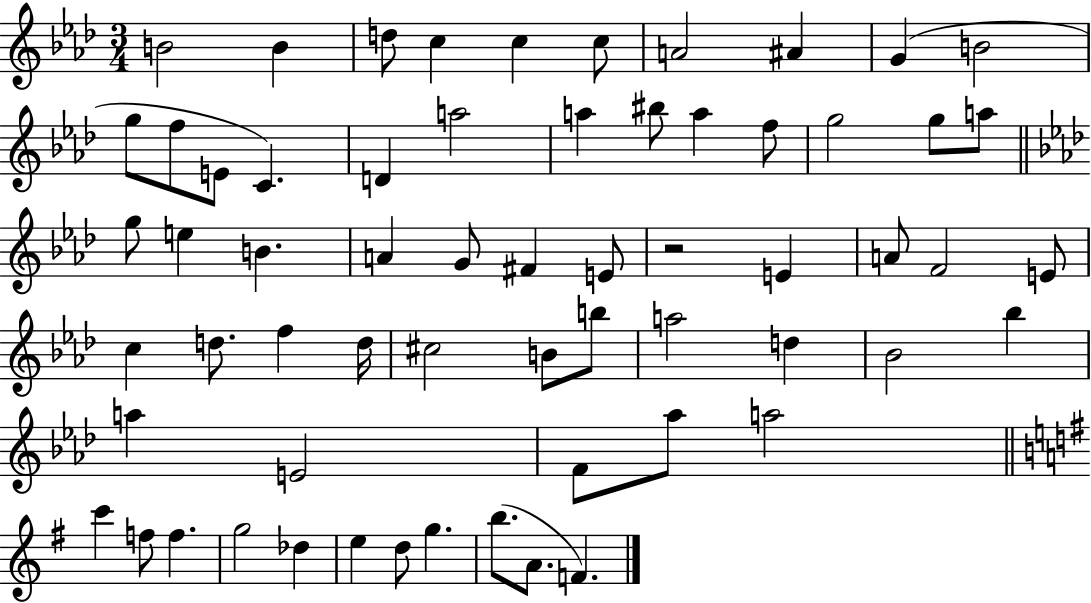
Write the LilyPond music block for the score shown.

{
  \clef treble
  \numericTimeSignature
  \time 3/4
  \key aes \major
  b'2 b'4 | d''8 c''4 c''4 c''8 | a'2 ais'4 | g'4( b'2 | \break g''8 f''8 e'8 c'4.) | d'4 a''2 | a''4 bis''8 a''4 f''8 | g''2 g''8 a''8 | \break \bar "||" \break \key aes \major g''8 e''4 b'4. | a'4 g'8 fis'4 e'8 | r2 e'4 | a'8 f'2 e'8 | \break c''4 d''8. f''4 d''16 | cis''2 b'8 b''8 | a''2 d''4 | bes'2 bes''4 | \break a''4 e'2 | f'8 aes''8 a''2 | \bar "||" \break \key g \major c'''4 f''8 f''4. | g''2 des''4 | e''4 d''8 g''4. | b''8.( a'8. f'4.) | \break \bar "|."
}